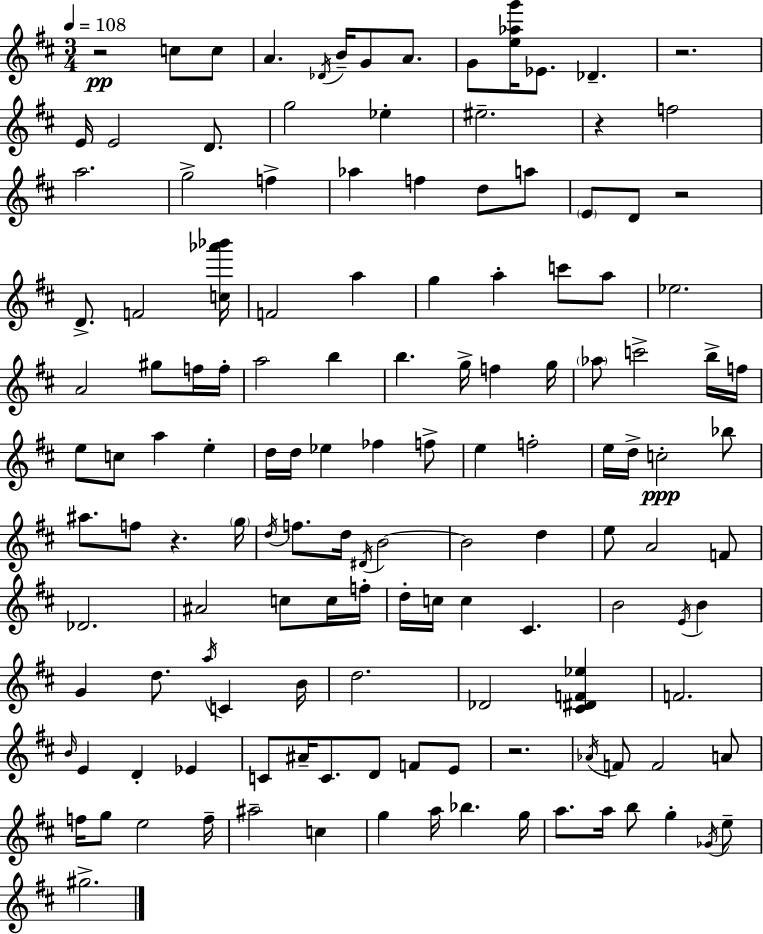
{
  \clef treble
  \numericTimeSignature
  \time 3/4
  \key d \major
  \tempo 4 = 108
  r2\pp c''8 c''8 | a'4. \acciaccatura { des'16 } b'16-- g'8 a'8. | g'8 <e'' aes'' g'''>16 ees'8. des'4.-- | r2. | \break e'16 e'2 d'8. | g''2 ees''4-. | eis''2.-- | r4 f''2 | \break a''2. | g''2-> f''4-> | aes''4 f''4 d''8 a''8 | \parenthesize e'8 d'8 r2 | \break d'8.-> f'2 <c'' aes''' bes'''>16 | f'2 a''4 | g''4 a''4-. c'''8 a''8 | ees''2. | \break a'2 gis''8 f''16 f''16-. | a''2 b''4 | b''4. g''16-> f''4 g''16 | \parenthesize aes''8 c'''2-> b''16-> f''16 | \break e''8 c''8 a''4 e''4-. | d''16 d''16 ees''4 fes''4 f''8-> | e''4 f''2-. | e''16 d''16-> c''2-.\ppp bes''8 | \break ais''8. f''8 r4. \parenthesize g''16 | \acciaccatura { d''16 } f''8. d''16 \acciaccatura { dis'16 } b'2~ | b'2 d''4 | e''8 a'2 f'8 | \break des'2. | ais'2 c''8 c''16 f''16-. | d''16-. c''16 c''4 cis'4. | b'2 \acciaccatura { e'16 } b'4 | \break g'4 d''8. \acciaccatura { a''16 } c'4 b'16 | d''2. | des'2 <cis' dis' f' ees''>4 | f'2. | \break \grace { b'16 } e'4 d'4-. ees'4 | c'8 ais'16-- c'8. d'8 f'8 e'8 | r2. | \acciaccatura { aes'16 } f'8 f'2 a'8 | \break f''16 g''8 e''2 f''16-- | ais''2-- c''4 | g''4 a''16 bes''4. g''16 | a''8. a''16 b''8 g''4-. \acciaccatura { ges'16 } e''8-- | \break gis''2.-> | \bar "|."
}